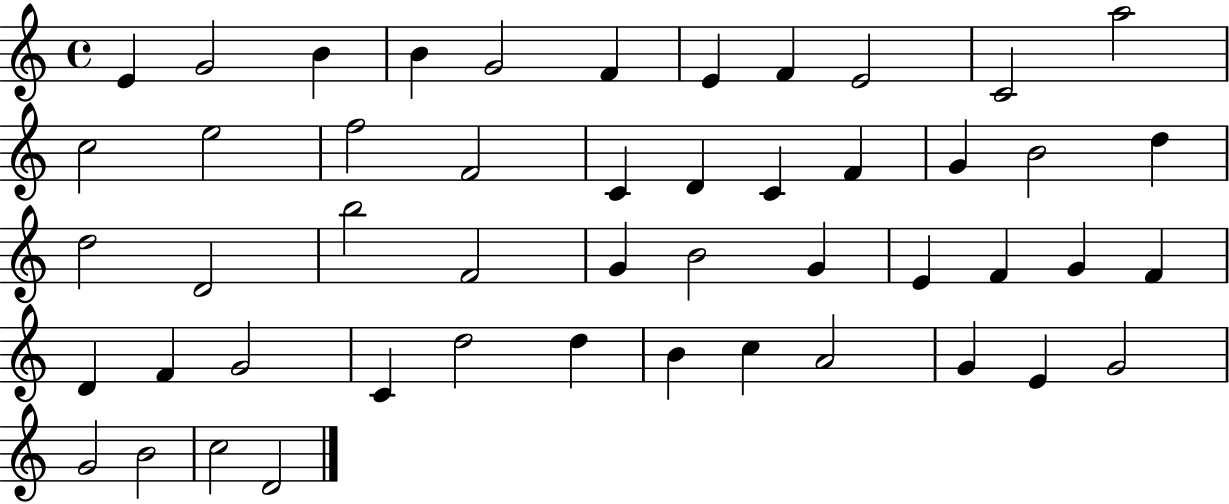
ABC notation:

X:1
T:
M:C
L:1/8
K:C
E2 G4 B2 | B2 G4 F2 | E2 F2 E4 | C4 a4 |
c4 e4 | f4 F4 | C2 D2 C2 F2 | G2 B4 d2 |
d4 D4 | b4 F4 | G2 B4 G2 | E2 F2 G2 F2 |
D2 F2 G4 | C2 d4 d2 | B2 c2 A4 | G2 E2 G4 |
G4 B4 | c4 D4 |]